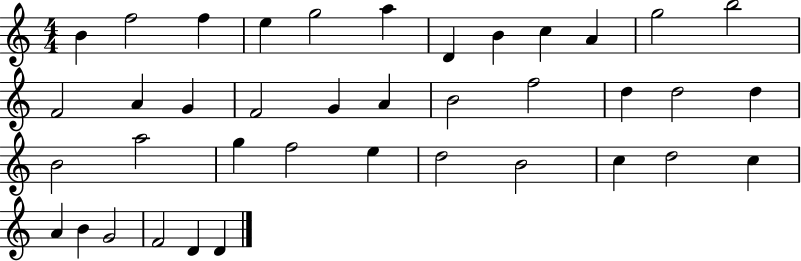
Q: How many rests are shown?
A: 0